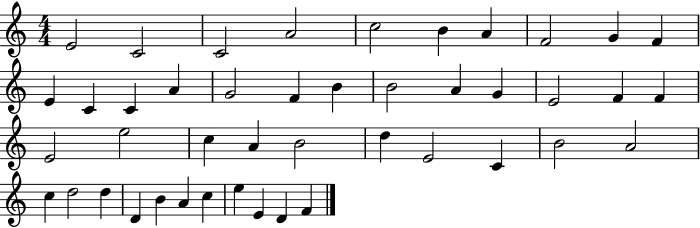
E4/h C4/h C4/h A4/h C5/h B4/q A4/q F4/h G4/q F4/q E4/q C4/q C4/q A4/q G4/h F4/q B4/q B4/h A4/q G4/q E4/h F4/q F4/q E4/h E5/h C5/q A4/q B4/h D5/q E4/h C4/q B4/h A4/h C5/q D5/h D5/q D4/q B4/q A4/q C5/q E5/q E4/q D4/q F4/q